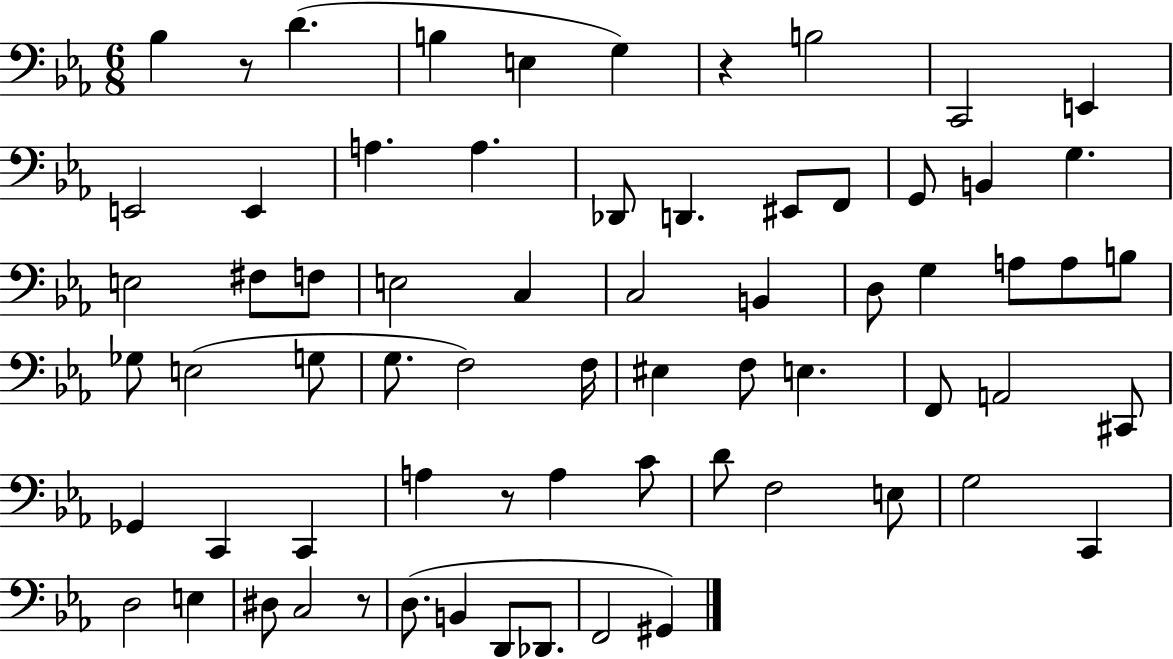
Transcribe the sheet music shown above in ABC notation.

X:1
T:
M:6/8
L:1/8
K:Eb clef=bass
B,2 z (D3 | =B,2 =E,2 G,2) | z2 =B,4 | C,,4 =E,,2 |
=E,,4 =E,,2 | =A,3 =A,3 | _D,, =D,,3 ^E,, F,, | G,, =B,,2 G,3 |
=E,4 ^F, =F, | =E,4 C,2 | C,4 =B,,2 | D, G,2 =A, =A, =B, |
_G, (=E,4 =G, | G,3/2 F,4) F,/2 | ^E,2 F, =E,3 | F,, =A,,4 ^C,, |
_G,,2 C,,2 C,,2 | =A,2 z =A,2 C | D F,4 =E, | G,4 C,,2 |
D,4 =E,2 | ^D, C,4 z | (D,3/2 =B,,2 D,, _D,,3/2 | F,,4 ^G,,2) |]